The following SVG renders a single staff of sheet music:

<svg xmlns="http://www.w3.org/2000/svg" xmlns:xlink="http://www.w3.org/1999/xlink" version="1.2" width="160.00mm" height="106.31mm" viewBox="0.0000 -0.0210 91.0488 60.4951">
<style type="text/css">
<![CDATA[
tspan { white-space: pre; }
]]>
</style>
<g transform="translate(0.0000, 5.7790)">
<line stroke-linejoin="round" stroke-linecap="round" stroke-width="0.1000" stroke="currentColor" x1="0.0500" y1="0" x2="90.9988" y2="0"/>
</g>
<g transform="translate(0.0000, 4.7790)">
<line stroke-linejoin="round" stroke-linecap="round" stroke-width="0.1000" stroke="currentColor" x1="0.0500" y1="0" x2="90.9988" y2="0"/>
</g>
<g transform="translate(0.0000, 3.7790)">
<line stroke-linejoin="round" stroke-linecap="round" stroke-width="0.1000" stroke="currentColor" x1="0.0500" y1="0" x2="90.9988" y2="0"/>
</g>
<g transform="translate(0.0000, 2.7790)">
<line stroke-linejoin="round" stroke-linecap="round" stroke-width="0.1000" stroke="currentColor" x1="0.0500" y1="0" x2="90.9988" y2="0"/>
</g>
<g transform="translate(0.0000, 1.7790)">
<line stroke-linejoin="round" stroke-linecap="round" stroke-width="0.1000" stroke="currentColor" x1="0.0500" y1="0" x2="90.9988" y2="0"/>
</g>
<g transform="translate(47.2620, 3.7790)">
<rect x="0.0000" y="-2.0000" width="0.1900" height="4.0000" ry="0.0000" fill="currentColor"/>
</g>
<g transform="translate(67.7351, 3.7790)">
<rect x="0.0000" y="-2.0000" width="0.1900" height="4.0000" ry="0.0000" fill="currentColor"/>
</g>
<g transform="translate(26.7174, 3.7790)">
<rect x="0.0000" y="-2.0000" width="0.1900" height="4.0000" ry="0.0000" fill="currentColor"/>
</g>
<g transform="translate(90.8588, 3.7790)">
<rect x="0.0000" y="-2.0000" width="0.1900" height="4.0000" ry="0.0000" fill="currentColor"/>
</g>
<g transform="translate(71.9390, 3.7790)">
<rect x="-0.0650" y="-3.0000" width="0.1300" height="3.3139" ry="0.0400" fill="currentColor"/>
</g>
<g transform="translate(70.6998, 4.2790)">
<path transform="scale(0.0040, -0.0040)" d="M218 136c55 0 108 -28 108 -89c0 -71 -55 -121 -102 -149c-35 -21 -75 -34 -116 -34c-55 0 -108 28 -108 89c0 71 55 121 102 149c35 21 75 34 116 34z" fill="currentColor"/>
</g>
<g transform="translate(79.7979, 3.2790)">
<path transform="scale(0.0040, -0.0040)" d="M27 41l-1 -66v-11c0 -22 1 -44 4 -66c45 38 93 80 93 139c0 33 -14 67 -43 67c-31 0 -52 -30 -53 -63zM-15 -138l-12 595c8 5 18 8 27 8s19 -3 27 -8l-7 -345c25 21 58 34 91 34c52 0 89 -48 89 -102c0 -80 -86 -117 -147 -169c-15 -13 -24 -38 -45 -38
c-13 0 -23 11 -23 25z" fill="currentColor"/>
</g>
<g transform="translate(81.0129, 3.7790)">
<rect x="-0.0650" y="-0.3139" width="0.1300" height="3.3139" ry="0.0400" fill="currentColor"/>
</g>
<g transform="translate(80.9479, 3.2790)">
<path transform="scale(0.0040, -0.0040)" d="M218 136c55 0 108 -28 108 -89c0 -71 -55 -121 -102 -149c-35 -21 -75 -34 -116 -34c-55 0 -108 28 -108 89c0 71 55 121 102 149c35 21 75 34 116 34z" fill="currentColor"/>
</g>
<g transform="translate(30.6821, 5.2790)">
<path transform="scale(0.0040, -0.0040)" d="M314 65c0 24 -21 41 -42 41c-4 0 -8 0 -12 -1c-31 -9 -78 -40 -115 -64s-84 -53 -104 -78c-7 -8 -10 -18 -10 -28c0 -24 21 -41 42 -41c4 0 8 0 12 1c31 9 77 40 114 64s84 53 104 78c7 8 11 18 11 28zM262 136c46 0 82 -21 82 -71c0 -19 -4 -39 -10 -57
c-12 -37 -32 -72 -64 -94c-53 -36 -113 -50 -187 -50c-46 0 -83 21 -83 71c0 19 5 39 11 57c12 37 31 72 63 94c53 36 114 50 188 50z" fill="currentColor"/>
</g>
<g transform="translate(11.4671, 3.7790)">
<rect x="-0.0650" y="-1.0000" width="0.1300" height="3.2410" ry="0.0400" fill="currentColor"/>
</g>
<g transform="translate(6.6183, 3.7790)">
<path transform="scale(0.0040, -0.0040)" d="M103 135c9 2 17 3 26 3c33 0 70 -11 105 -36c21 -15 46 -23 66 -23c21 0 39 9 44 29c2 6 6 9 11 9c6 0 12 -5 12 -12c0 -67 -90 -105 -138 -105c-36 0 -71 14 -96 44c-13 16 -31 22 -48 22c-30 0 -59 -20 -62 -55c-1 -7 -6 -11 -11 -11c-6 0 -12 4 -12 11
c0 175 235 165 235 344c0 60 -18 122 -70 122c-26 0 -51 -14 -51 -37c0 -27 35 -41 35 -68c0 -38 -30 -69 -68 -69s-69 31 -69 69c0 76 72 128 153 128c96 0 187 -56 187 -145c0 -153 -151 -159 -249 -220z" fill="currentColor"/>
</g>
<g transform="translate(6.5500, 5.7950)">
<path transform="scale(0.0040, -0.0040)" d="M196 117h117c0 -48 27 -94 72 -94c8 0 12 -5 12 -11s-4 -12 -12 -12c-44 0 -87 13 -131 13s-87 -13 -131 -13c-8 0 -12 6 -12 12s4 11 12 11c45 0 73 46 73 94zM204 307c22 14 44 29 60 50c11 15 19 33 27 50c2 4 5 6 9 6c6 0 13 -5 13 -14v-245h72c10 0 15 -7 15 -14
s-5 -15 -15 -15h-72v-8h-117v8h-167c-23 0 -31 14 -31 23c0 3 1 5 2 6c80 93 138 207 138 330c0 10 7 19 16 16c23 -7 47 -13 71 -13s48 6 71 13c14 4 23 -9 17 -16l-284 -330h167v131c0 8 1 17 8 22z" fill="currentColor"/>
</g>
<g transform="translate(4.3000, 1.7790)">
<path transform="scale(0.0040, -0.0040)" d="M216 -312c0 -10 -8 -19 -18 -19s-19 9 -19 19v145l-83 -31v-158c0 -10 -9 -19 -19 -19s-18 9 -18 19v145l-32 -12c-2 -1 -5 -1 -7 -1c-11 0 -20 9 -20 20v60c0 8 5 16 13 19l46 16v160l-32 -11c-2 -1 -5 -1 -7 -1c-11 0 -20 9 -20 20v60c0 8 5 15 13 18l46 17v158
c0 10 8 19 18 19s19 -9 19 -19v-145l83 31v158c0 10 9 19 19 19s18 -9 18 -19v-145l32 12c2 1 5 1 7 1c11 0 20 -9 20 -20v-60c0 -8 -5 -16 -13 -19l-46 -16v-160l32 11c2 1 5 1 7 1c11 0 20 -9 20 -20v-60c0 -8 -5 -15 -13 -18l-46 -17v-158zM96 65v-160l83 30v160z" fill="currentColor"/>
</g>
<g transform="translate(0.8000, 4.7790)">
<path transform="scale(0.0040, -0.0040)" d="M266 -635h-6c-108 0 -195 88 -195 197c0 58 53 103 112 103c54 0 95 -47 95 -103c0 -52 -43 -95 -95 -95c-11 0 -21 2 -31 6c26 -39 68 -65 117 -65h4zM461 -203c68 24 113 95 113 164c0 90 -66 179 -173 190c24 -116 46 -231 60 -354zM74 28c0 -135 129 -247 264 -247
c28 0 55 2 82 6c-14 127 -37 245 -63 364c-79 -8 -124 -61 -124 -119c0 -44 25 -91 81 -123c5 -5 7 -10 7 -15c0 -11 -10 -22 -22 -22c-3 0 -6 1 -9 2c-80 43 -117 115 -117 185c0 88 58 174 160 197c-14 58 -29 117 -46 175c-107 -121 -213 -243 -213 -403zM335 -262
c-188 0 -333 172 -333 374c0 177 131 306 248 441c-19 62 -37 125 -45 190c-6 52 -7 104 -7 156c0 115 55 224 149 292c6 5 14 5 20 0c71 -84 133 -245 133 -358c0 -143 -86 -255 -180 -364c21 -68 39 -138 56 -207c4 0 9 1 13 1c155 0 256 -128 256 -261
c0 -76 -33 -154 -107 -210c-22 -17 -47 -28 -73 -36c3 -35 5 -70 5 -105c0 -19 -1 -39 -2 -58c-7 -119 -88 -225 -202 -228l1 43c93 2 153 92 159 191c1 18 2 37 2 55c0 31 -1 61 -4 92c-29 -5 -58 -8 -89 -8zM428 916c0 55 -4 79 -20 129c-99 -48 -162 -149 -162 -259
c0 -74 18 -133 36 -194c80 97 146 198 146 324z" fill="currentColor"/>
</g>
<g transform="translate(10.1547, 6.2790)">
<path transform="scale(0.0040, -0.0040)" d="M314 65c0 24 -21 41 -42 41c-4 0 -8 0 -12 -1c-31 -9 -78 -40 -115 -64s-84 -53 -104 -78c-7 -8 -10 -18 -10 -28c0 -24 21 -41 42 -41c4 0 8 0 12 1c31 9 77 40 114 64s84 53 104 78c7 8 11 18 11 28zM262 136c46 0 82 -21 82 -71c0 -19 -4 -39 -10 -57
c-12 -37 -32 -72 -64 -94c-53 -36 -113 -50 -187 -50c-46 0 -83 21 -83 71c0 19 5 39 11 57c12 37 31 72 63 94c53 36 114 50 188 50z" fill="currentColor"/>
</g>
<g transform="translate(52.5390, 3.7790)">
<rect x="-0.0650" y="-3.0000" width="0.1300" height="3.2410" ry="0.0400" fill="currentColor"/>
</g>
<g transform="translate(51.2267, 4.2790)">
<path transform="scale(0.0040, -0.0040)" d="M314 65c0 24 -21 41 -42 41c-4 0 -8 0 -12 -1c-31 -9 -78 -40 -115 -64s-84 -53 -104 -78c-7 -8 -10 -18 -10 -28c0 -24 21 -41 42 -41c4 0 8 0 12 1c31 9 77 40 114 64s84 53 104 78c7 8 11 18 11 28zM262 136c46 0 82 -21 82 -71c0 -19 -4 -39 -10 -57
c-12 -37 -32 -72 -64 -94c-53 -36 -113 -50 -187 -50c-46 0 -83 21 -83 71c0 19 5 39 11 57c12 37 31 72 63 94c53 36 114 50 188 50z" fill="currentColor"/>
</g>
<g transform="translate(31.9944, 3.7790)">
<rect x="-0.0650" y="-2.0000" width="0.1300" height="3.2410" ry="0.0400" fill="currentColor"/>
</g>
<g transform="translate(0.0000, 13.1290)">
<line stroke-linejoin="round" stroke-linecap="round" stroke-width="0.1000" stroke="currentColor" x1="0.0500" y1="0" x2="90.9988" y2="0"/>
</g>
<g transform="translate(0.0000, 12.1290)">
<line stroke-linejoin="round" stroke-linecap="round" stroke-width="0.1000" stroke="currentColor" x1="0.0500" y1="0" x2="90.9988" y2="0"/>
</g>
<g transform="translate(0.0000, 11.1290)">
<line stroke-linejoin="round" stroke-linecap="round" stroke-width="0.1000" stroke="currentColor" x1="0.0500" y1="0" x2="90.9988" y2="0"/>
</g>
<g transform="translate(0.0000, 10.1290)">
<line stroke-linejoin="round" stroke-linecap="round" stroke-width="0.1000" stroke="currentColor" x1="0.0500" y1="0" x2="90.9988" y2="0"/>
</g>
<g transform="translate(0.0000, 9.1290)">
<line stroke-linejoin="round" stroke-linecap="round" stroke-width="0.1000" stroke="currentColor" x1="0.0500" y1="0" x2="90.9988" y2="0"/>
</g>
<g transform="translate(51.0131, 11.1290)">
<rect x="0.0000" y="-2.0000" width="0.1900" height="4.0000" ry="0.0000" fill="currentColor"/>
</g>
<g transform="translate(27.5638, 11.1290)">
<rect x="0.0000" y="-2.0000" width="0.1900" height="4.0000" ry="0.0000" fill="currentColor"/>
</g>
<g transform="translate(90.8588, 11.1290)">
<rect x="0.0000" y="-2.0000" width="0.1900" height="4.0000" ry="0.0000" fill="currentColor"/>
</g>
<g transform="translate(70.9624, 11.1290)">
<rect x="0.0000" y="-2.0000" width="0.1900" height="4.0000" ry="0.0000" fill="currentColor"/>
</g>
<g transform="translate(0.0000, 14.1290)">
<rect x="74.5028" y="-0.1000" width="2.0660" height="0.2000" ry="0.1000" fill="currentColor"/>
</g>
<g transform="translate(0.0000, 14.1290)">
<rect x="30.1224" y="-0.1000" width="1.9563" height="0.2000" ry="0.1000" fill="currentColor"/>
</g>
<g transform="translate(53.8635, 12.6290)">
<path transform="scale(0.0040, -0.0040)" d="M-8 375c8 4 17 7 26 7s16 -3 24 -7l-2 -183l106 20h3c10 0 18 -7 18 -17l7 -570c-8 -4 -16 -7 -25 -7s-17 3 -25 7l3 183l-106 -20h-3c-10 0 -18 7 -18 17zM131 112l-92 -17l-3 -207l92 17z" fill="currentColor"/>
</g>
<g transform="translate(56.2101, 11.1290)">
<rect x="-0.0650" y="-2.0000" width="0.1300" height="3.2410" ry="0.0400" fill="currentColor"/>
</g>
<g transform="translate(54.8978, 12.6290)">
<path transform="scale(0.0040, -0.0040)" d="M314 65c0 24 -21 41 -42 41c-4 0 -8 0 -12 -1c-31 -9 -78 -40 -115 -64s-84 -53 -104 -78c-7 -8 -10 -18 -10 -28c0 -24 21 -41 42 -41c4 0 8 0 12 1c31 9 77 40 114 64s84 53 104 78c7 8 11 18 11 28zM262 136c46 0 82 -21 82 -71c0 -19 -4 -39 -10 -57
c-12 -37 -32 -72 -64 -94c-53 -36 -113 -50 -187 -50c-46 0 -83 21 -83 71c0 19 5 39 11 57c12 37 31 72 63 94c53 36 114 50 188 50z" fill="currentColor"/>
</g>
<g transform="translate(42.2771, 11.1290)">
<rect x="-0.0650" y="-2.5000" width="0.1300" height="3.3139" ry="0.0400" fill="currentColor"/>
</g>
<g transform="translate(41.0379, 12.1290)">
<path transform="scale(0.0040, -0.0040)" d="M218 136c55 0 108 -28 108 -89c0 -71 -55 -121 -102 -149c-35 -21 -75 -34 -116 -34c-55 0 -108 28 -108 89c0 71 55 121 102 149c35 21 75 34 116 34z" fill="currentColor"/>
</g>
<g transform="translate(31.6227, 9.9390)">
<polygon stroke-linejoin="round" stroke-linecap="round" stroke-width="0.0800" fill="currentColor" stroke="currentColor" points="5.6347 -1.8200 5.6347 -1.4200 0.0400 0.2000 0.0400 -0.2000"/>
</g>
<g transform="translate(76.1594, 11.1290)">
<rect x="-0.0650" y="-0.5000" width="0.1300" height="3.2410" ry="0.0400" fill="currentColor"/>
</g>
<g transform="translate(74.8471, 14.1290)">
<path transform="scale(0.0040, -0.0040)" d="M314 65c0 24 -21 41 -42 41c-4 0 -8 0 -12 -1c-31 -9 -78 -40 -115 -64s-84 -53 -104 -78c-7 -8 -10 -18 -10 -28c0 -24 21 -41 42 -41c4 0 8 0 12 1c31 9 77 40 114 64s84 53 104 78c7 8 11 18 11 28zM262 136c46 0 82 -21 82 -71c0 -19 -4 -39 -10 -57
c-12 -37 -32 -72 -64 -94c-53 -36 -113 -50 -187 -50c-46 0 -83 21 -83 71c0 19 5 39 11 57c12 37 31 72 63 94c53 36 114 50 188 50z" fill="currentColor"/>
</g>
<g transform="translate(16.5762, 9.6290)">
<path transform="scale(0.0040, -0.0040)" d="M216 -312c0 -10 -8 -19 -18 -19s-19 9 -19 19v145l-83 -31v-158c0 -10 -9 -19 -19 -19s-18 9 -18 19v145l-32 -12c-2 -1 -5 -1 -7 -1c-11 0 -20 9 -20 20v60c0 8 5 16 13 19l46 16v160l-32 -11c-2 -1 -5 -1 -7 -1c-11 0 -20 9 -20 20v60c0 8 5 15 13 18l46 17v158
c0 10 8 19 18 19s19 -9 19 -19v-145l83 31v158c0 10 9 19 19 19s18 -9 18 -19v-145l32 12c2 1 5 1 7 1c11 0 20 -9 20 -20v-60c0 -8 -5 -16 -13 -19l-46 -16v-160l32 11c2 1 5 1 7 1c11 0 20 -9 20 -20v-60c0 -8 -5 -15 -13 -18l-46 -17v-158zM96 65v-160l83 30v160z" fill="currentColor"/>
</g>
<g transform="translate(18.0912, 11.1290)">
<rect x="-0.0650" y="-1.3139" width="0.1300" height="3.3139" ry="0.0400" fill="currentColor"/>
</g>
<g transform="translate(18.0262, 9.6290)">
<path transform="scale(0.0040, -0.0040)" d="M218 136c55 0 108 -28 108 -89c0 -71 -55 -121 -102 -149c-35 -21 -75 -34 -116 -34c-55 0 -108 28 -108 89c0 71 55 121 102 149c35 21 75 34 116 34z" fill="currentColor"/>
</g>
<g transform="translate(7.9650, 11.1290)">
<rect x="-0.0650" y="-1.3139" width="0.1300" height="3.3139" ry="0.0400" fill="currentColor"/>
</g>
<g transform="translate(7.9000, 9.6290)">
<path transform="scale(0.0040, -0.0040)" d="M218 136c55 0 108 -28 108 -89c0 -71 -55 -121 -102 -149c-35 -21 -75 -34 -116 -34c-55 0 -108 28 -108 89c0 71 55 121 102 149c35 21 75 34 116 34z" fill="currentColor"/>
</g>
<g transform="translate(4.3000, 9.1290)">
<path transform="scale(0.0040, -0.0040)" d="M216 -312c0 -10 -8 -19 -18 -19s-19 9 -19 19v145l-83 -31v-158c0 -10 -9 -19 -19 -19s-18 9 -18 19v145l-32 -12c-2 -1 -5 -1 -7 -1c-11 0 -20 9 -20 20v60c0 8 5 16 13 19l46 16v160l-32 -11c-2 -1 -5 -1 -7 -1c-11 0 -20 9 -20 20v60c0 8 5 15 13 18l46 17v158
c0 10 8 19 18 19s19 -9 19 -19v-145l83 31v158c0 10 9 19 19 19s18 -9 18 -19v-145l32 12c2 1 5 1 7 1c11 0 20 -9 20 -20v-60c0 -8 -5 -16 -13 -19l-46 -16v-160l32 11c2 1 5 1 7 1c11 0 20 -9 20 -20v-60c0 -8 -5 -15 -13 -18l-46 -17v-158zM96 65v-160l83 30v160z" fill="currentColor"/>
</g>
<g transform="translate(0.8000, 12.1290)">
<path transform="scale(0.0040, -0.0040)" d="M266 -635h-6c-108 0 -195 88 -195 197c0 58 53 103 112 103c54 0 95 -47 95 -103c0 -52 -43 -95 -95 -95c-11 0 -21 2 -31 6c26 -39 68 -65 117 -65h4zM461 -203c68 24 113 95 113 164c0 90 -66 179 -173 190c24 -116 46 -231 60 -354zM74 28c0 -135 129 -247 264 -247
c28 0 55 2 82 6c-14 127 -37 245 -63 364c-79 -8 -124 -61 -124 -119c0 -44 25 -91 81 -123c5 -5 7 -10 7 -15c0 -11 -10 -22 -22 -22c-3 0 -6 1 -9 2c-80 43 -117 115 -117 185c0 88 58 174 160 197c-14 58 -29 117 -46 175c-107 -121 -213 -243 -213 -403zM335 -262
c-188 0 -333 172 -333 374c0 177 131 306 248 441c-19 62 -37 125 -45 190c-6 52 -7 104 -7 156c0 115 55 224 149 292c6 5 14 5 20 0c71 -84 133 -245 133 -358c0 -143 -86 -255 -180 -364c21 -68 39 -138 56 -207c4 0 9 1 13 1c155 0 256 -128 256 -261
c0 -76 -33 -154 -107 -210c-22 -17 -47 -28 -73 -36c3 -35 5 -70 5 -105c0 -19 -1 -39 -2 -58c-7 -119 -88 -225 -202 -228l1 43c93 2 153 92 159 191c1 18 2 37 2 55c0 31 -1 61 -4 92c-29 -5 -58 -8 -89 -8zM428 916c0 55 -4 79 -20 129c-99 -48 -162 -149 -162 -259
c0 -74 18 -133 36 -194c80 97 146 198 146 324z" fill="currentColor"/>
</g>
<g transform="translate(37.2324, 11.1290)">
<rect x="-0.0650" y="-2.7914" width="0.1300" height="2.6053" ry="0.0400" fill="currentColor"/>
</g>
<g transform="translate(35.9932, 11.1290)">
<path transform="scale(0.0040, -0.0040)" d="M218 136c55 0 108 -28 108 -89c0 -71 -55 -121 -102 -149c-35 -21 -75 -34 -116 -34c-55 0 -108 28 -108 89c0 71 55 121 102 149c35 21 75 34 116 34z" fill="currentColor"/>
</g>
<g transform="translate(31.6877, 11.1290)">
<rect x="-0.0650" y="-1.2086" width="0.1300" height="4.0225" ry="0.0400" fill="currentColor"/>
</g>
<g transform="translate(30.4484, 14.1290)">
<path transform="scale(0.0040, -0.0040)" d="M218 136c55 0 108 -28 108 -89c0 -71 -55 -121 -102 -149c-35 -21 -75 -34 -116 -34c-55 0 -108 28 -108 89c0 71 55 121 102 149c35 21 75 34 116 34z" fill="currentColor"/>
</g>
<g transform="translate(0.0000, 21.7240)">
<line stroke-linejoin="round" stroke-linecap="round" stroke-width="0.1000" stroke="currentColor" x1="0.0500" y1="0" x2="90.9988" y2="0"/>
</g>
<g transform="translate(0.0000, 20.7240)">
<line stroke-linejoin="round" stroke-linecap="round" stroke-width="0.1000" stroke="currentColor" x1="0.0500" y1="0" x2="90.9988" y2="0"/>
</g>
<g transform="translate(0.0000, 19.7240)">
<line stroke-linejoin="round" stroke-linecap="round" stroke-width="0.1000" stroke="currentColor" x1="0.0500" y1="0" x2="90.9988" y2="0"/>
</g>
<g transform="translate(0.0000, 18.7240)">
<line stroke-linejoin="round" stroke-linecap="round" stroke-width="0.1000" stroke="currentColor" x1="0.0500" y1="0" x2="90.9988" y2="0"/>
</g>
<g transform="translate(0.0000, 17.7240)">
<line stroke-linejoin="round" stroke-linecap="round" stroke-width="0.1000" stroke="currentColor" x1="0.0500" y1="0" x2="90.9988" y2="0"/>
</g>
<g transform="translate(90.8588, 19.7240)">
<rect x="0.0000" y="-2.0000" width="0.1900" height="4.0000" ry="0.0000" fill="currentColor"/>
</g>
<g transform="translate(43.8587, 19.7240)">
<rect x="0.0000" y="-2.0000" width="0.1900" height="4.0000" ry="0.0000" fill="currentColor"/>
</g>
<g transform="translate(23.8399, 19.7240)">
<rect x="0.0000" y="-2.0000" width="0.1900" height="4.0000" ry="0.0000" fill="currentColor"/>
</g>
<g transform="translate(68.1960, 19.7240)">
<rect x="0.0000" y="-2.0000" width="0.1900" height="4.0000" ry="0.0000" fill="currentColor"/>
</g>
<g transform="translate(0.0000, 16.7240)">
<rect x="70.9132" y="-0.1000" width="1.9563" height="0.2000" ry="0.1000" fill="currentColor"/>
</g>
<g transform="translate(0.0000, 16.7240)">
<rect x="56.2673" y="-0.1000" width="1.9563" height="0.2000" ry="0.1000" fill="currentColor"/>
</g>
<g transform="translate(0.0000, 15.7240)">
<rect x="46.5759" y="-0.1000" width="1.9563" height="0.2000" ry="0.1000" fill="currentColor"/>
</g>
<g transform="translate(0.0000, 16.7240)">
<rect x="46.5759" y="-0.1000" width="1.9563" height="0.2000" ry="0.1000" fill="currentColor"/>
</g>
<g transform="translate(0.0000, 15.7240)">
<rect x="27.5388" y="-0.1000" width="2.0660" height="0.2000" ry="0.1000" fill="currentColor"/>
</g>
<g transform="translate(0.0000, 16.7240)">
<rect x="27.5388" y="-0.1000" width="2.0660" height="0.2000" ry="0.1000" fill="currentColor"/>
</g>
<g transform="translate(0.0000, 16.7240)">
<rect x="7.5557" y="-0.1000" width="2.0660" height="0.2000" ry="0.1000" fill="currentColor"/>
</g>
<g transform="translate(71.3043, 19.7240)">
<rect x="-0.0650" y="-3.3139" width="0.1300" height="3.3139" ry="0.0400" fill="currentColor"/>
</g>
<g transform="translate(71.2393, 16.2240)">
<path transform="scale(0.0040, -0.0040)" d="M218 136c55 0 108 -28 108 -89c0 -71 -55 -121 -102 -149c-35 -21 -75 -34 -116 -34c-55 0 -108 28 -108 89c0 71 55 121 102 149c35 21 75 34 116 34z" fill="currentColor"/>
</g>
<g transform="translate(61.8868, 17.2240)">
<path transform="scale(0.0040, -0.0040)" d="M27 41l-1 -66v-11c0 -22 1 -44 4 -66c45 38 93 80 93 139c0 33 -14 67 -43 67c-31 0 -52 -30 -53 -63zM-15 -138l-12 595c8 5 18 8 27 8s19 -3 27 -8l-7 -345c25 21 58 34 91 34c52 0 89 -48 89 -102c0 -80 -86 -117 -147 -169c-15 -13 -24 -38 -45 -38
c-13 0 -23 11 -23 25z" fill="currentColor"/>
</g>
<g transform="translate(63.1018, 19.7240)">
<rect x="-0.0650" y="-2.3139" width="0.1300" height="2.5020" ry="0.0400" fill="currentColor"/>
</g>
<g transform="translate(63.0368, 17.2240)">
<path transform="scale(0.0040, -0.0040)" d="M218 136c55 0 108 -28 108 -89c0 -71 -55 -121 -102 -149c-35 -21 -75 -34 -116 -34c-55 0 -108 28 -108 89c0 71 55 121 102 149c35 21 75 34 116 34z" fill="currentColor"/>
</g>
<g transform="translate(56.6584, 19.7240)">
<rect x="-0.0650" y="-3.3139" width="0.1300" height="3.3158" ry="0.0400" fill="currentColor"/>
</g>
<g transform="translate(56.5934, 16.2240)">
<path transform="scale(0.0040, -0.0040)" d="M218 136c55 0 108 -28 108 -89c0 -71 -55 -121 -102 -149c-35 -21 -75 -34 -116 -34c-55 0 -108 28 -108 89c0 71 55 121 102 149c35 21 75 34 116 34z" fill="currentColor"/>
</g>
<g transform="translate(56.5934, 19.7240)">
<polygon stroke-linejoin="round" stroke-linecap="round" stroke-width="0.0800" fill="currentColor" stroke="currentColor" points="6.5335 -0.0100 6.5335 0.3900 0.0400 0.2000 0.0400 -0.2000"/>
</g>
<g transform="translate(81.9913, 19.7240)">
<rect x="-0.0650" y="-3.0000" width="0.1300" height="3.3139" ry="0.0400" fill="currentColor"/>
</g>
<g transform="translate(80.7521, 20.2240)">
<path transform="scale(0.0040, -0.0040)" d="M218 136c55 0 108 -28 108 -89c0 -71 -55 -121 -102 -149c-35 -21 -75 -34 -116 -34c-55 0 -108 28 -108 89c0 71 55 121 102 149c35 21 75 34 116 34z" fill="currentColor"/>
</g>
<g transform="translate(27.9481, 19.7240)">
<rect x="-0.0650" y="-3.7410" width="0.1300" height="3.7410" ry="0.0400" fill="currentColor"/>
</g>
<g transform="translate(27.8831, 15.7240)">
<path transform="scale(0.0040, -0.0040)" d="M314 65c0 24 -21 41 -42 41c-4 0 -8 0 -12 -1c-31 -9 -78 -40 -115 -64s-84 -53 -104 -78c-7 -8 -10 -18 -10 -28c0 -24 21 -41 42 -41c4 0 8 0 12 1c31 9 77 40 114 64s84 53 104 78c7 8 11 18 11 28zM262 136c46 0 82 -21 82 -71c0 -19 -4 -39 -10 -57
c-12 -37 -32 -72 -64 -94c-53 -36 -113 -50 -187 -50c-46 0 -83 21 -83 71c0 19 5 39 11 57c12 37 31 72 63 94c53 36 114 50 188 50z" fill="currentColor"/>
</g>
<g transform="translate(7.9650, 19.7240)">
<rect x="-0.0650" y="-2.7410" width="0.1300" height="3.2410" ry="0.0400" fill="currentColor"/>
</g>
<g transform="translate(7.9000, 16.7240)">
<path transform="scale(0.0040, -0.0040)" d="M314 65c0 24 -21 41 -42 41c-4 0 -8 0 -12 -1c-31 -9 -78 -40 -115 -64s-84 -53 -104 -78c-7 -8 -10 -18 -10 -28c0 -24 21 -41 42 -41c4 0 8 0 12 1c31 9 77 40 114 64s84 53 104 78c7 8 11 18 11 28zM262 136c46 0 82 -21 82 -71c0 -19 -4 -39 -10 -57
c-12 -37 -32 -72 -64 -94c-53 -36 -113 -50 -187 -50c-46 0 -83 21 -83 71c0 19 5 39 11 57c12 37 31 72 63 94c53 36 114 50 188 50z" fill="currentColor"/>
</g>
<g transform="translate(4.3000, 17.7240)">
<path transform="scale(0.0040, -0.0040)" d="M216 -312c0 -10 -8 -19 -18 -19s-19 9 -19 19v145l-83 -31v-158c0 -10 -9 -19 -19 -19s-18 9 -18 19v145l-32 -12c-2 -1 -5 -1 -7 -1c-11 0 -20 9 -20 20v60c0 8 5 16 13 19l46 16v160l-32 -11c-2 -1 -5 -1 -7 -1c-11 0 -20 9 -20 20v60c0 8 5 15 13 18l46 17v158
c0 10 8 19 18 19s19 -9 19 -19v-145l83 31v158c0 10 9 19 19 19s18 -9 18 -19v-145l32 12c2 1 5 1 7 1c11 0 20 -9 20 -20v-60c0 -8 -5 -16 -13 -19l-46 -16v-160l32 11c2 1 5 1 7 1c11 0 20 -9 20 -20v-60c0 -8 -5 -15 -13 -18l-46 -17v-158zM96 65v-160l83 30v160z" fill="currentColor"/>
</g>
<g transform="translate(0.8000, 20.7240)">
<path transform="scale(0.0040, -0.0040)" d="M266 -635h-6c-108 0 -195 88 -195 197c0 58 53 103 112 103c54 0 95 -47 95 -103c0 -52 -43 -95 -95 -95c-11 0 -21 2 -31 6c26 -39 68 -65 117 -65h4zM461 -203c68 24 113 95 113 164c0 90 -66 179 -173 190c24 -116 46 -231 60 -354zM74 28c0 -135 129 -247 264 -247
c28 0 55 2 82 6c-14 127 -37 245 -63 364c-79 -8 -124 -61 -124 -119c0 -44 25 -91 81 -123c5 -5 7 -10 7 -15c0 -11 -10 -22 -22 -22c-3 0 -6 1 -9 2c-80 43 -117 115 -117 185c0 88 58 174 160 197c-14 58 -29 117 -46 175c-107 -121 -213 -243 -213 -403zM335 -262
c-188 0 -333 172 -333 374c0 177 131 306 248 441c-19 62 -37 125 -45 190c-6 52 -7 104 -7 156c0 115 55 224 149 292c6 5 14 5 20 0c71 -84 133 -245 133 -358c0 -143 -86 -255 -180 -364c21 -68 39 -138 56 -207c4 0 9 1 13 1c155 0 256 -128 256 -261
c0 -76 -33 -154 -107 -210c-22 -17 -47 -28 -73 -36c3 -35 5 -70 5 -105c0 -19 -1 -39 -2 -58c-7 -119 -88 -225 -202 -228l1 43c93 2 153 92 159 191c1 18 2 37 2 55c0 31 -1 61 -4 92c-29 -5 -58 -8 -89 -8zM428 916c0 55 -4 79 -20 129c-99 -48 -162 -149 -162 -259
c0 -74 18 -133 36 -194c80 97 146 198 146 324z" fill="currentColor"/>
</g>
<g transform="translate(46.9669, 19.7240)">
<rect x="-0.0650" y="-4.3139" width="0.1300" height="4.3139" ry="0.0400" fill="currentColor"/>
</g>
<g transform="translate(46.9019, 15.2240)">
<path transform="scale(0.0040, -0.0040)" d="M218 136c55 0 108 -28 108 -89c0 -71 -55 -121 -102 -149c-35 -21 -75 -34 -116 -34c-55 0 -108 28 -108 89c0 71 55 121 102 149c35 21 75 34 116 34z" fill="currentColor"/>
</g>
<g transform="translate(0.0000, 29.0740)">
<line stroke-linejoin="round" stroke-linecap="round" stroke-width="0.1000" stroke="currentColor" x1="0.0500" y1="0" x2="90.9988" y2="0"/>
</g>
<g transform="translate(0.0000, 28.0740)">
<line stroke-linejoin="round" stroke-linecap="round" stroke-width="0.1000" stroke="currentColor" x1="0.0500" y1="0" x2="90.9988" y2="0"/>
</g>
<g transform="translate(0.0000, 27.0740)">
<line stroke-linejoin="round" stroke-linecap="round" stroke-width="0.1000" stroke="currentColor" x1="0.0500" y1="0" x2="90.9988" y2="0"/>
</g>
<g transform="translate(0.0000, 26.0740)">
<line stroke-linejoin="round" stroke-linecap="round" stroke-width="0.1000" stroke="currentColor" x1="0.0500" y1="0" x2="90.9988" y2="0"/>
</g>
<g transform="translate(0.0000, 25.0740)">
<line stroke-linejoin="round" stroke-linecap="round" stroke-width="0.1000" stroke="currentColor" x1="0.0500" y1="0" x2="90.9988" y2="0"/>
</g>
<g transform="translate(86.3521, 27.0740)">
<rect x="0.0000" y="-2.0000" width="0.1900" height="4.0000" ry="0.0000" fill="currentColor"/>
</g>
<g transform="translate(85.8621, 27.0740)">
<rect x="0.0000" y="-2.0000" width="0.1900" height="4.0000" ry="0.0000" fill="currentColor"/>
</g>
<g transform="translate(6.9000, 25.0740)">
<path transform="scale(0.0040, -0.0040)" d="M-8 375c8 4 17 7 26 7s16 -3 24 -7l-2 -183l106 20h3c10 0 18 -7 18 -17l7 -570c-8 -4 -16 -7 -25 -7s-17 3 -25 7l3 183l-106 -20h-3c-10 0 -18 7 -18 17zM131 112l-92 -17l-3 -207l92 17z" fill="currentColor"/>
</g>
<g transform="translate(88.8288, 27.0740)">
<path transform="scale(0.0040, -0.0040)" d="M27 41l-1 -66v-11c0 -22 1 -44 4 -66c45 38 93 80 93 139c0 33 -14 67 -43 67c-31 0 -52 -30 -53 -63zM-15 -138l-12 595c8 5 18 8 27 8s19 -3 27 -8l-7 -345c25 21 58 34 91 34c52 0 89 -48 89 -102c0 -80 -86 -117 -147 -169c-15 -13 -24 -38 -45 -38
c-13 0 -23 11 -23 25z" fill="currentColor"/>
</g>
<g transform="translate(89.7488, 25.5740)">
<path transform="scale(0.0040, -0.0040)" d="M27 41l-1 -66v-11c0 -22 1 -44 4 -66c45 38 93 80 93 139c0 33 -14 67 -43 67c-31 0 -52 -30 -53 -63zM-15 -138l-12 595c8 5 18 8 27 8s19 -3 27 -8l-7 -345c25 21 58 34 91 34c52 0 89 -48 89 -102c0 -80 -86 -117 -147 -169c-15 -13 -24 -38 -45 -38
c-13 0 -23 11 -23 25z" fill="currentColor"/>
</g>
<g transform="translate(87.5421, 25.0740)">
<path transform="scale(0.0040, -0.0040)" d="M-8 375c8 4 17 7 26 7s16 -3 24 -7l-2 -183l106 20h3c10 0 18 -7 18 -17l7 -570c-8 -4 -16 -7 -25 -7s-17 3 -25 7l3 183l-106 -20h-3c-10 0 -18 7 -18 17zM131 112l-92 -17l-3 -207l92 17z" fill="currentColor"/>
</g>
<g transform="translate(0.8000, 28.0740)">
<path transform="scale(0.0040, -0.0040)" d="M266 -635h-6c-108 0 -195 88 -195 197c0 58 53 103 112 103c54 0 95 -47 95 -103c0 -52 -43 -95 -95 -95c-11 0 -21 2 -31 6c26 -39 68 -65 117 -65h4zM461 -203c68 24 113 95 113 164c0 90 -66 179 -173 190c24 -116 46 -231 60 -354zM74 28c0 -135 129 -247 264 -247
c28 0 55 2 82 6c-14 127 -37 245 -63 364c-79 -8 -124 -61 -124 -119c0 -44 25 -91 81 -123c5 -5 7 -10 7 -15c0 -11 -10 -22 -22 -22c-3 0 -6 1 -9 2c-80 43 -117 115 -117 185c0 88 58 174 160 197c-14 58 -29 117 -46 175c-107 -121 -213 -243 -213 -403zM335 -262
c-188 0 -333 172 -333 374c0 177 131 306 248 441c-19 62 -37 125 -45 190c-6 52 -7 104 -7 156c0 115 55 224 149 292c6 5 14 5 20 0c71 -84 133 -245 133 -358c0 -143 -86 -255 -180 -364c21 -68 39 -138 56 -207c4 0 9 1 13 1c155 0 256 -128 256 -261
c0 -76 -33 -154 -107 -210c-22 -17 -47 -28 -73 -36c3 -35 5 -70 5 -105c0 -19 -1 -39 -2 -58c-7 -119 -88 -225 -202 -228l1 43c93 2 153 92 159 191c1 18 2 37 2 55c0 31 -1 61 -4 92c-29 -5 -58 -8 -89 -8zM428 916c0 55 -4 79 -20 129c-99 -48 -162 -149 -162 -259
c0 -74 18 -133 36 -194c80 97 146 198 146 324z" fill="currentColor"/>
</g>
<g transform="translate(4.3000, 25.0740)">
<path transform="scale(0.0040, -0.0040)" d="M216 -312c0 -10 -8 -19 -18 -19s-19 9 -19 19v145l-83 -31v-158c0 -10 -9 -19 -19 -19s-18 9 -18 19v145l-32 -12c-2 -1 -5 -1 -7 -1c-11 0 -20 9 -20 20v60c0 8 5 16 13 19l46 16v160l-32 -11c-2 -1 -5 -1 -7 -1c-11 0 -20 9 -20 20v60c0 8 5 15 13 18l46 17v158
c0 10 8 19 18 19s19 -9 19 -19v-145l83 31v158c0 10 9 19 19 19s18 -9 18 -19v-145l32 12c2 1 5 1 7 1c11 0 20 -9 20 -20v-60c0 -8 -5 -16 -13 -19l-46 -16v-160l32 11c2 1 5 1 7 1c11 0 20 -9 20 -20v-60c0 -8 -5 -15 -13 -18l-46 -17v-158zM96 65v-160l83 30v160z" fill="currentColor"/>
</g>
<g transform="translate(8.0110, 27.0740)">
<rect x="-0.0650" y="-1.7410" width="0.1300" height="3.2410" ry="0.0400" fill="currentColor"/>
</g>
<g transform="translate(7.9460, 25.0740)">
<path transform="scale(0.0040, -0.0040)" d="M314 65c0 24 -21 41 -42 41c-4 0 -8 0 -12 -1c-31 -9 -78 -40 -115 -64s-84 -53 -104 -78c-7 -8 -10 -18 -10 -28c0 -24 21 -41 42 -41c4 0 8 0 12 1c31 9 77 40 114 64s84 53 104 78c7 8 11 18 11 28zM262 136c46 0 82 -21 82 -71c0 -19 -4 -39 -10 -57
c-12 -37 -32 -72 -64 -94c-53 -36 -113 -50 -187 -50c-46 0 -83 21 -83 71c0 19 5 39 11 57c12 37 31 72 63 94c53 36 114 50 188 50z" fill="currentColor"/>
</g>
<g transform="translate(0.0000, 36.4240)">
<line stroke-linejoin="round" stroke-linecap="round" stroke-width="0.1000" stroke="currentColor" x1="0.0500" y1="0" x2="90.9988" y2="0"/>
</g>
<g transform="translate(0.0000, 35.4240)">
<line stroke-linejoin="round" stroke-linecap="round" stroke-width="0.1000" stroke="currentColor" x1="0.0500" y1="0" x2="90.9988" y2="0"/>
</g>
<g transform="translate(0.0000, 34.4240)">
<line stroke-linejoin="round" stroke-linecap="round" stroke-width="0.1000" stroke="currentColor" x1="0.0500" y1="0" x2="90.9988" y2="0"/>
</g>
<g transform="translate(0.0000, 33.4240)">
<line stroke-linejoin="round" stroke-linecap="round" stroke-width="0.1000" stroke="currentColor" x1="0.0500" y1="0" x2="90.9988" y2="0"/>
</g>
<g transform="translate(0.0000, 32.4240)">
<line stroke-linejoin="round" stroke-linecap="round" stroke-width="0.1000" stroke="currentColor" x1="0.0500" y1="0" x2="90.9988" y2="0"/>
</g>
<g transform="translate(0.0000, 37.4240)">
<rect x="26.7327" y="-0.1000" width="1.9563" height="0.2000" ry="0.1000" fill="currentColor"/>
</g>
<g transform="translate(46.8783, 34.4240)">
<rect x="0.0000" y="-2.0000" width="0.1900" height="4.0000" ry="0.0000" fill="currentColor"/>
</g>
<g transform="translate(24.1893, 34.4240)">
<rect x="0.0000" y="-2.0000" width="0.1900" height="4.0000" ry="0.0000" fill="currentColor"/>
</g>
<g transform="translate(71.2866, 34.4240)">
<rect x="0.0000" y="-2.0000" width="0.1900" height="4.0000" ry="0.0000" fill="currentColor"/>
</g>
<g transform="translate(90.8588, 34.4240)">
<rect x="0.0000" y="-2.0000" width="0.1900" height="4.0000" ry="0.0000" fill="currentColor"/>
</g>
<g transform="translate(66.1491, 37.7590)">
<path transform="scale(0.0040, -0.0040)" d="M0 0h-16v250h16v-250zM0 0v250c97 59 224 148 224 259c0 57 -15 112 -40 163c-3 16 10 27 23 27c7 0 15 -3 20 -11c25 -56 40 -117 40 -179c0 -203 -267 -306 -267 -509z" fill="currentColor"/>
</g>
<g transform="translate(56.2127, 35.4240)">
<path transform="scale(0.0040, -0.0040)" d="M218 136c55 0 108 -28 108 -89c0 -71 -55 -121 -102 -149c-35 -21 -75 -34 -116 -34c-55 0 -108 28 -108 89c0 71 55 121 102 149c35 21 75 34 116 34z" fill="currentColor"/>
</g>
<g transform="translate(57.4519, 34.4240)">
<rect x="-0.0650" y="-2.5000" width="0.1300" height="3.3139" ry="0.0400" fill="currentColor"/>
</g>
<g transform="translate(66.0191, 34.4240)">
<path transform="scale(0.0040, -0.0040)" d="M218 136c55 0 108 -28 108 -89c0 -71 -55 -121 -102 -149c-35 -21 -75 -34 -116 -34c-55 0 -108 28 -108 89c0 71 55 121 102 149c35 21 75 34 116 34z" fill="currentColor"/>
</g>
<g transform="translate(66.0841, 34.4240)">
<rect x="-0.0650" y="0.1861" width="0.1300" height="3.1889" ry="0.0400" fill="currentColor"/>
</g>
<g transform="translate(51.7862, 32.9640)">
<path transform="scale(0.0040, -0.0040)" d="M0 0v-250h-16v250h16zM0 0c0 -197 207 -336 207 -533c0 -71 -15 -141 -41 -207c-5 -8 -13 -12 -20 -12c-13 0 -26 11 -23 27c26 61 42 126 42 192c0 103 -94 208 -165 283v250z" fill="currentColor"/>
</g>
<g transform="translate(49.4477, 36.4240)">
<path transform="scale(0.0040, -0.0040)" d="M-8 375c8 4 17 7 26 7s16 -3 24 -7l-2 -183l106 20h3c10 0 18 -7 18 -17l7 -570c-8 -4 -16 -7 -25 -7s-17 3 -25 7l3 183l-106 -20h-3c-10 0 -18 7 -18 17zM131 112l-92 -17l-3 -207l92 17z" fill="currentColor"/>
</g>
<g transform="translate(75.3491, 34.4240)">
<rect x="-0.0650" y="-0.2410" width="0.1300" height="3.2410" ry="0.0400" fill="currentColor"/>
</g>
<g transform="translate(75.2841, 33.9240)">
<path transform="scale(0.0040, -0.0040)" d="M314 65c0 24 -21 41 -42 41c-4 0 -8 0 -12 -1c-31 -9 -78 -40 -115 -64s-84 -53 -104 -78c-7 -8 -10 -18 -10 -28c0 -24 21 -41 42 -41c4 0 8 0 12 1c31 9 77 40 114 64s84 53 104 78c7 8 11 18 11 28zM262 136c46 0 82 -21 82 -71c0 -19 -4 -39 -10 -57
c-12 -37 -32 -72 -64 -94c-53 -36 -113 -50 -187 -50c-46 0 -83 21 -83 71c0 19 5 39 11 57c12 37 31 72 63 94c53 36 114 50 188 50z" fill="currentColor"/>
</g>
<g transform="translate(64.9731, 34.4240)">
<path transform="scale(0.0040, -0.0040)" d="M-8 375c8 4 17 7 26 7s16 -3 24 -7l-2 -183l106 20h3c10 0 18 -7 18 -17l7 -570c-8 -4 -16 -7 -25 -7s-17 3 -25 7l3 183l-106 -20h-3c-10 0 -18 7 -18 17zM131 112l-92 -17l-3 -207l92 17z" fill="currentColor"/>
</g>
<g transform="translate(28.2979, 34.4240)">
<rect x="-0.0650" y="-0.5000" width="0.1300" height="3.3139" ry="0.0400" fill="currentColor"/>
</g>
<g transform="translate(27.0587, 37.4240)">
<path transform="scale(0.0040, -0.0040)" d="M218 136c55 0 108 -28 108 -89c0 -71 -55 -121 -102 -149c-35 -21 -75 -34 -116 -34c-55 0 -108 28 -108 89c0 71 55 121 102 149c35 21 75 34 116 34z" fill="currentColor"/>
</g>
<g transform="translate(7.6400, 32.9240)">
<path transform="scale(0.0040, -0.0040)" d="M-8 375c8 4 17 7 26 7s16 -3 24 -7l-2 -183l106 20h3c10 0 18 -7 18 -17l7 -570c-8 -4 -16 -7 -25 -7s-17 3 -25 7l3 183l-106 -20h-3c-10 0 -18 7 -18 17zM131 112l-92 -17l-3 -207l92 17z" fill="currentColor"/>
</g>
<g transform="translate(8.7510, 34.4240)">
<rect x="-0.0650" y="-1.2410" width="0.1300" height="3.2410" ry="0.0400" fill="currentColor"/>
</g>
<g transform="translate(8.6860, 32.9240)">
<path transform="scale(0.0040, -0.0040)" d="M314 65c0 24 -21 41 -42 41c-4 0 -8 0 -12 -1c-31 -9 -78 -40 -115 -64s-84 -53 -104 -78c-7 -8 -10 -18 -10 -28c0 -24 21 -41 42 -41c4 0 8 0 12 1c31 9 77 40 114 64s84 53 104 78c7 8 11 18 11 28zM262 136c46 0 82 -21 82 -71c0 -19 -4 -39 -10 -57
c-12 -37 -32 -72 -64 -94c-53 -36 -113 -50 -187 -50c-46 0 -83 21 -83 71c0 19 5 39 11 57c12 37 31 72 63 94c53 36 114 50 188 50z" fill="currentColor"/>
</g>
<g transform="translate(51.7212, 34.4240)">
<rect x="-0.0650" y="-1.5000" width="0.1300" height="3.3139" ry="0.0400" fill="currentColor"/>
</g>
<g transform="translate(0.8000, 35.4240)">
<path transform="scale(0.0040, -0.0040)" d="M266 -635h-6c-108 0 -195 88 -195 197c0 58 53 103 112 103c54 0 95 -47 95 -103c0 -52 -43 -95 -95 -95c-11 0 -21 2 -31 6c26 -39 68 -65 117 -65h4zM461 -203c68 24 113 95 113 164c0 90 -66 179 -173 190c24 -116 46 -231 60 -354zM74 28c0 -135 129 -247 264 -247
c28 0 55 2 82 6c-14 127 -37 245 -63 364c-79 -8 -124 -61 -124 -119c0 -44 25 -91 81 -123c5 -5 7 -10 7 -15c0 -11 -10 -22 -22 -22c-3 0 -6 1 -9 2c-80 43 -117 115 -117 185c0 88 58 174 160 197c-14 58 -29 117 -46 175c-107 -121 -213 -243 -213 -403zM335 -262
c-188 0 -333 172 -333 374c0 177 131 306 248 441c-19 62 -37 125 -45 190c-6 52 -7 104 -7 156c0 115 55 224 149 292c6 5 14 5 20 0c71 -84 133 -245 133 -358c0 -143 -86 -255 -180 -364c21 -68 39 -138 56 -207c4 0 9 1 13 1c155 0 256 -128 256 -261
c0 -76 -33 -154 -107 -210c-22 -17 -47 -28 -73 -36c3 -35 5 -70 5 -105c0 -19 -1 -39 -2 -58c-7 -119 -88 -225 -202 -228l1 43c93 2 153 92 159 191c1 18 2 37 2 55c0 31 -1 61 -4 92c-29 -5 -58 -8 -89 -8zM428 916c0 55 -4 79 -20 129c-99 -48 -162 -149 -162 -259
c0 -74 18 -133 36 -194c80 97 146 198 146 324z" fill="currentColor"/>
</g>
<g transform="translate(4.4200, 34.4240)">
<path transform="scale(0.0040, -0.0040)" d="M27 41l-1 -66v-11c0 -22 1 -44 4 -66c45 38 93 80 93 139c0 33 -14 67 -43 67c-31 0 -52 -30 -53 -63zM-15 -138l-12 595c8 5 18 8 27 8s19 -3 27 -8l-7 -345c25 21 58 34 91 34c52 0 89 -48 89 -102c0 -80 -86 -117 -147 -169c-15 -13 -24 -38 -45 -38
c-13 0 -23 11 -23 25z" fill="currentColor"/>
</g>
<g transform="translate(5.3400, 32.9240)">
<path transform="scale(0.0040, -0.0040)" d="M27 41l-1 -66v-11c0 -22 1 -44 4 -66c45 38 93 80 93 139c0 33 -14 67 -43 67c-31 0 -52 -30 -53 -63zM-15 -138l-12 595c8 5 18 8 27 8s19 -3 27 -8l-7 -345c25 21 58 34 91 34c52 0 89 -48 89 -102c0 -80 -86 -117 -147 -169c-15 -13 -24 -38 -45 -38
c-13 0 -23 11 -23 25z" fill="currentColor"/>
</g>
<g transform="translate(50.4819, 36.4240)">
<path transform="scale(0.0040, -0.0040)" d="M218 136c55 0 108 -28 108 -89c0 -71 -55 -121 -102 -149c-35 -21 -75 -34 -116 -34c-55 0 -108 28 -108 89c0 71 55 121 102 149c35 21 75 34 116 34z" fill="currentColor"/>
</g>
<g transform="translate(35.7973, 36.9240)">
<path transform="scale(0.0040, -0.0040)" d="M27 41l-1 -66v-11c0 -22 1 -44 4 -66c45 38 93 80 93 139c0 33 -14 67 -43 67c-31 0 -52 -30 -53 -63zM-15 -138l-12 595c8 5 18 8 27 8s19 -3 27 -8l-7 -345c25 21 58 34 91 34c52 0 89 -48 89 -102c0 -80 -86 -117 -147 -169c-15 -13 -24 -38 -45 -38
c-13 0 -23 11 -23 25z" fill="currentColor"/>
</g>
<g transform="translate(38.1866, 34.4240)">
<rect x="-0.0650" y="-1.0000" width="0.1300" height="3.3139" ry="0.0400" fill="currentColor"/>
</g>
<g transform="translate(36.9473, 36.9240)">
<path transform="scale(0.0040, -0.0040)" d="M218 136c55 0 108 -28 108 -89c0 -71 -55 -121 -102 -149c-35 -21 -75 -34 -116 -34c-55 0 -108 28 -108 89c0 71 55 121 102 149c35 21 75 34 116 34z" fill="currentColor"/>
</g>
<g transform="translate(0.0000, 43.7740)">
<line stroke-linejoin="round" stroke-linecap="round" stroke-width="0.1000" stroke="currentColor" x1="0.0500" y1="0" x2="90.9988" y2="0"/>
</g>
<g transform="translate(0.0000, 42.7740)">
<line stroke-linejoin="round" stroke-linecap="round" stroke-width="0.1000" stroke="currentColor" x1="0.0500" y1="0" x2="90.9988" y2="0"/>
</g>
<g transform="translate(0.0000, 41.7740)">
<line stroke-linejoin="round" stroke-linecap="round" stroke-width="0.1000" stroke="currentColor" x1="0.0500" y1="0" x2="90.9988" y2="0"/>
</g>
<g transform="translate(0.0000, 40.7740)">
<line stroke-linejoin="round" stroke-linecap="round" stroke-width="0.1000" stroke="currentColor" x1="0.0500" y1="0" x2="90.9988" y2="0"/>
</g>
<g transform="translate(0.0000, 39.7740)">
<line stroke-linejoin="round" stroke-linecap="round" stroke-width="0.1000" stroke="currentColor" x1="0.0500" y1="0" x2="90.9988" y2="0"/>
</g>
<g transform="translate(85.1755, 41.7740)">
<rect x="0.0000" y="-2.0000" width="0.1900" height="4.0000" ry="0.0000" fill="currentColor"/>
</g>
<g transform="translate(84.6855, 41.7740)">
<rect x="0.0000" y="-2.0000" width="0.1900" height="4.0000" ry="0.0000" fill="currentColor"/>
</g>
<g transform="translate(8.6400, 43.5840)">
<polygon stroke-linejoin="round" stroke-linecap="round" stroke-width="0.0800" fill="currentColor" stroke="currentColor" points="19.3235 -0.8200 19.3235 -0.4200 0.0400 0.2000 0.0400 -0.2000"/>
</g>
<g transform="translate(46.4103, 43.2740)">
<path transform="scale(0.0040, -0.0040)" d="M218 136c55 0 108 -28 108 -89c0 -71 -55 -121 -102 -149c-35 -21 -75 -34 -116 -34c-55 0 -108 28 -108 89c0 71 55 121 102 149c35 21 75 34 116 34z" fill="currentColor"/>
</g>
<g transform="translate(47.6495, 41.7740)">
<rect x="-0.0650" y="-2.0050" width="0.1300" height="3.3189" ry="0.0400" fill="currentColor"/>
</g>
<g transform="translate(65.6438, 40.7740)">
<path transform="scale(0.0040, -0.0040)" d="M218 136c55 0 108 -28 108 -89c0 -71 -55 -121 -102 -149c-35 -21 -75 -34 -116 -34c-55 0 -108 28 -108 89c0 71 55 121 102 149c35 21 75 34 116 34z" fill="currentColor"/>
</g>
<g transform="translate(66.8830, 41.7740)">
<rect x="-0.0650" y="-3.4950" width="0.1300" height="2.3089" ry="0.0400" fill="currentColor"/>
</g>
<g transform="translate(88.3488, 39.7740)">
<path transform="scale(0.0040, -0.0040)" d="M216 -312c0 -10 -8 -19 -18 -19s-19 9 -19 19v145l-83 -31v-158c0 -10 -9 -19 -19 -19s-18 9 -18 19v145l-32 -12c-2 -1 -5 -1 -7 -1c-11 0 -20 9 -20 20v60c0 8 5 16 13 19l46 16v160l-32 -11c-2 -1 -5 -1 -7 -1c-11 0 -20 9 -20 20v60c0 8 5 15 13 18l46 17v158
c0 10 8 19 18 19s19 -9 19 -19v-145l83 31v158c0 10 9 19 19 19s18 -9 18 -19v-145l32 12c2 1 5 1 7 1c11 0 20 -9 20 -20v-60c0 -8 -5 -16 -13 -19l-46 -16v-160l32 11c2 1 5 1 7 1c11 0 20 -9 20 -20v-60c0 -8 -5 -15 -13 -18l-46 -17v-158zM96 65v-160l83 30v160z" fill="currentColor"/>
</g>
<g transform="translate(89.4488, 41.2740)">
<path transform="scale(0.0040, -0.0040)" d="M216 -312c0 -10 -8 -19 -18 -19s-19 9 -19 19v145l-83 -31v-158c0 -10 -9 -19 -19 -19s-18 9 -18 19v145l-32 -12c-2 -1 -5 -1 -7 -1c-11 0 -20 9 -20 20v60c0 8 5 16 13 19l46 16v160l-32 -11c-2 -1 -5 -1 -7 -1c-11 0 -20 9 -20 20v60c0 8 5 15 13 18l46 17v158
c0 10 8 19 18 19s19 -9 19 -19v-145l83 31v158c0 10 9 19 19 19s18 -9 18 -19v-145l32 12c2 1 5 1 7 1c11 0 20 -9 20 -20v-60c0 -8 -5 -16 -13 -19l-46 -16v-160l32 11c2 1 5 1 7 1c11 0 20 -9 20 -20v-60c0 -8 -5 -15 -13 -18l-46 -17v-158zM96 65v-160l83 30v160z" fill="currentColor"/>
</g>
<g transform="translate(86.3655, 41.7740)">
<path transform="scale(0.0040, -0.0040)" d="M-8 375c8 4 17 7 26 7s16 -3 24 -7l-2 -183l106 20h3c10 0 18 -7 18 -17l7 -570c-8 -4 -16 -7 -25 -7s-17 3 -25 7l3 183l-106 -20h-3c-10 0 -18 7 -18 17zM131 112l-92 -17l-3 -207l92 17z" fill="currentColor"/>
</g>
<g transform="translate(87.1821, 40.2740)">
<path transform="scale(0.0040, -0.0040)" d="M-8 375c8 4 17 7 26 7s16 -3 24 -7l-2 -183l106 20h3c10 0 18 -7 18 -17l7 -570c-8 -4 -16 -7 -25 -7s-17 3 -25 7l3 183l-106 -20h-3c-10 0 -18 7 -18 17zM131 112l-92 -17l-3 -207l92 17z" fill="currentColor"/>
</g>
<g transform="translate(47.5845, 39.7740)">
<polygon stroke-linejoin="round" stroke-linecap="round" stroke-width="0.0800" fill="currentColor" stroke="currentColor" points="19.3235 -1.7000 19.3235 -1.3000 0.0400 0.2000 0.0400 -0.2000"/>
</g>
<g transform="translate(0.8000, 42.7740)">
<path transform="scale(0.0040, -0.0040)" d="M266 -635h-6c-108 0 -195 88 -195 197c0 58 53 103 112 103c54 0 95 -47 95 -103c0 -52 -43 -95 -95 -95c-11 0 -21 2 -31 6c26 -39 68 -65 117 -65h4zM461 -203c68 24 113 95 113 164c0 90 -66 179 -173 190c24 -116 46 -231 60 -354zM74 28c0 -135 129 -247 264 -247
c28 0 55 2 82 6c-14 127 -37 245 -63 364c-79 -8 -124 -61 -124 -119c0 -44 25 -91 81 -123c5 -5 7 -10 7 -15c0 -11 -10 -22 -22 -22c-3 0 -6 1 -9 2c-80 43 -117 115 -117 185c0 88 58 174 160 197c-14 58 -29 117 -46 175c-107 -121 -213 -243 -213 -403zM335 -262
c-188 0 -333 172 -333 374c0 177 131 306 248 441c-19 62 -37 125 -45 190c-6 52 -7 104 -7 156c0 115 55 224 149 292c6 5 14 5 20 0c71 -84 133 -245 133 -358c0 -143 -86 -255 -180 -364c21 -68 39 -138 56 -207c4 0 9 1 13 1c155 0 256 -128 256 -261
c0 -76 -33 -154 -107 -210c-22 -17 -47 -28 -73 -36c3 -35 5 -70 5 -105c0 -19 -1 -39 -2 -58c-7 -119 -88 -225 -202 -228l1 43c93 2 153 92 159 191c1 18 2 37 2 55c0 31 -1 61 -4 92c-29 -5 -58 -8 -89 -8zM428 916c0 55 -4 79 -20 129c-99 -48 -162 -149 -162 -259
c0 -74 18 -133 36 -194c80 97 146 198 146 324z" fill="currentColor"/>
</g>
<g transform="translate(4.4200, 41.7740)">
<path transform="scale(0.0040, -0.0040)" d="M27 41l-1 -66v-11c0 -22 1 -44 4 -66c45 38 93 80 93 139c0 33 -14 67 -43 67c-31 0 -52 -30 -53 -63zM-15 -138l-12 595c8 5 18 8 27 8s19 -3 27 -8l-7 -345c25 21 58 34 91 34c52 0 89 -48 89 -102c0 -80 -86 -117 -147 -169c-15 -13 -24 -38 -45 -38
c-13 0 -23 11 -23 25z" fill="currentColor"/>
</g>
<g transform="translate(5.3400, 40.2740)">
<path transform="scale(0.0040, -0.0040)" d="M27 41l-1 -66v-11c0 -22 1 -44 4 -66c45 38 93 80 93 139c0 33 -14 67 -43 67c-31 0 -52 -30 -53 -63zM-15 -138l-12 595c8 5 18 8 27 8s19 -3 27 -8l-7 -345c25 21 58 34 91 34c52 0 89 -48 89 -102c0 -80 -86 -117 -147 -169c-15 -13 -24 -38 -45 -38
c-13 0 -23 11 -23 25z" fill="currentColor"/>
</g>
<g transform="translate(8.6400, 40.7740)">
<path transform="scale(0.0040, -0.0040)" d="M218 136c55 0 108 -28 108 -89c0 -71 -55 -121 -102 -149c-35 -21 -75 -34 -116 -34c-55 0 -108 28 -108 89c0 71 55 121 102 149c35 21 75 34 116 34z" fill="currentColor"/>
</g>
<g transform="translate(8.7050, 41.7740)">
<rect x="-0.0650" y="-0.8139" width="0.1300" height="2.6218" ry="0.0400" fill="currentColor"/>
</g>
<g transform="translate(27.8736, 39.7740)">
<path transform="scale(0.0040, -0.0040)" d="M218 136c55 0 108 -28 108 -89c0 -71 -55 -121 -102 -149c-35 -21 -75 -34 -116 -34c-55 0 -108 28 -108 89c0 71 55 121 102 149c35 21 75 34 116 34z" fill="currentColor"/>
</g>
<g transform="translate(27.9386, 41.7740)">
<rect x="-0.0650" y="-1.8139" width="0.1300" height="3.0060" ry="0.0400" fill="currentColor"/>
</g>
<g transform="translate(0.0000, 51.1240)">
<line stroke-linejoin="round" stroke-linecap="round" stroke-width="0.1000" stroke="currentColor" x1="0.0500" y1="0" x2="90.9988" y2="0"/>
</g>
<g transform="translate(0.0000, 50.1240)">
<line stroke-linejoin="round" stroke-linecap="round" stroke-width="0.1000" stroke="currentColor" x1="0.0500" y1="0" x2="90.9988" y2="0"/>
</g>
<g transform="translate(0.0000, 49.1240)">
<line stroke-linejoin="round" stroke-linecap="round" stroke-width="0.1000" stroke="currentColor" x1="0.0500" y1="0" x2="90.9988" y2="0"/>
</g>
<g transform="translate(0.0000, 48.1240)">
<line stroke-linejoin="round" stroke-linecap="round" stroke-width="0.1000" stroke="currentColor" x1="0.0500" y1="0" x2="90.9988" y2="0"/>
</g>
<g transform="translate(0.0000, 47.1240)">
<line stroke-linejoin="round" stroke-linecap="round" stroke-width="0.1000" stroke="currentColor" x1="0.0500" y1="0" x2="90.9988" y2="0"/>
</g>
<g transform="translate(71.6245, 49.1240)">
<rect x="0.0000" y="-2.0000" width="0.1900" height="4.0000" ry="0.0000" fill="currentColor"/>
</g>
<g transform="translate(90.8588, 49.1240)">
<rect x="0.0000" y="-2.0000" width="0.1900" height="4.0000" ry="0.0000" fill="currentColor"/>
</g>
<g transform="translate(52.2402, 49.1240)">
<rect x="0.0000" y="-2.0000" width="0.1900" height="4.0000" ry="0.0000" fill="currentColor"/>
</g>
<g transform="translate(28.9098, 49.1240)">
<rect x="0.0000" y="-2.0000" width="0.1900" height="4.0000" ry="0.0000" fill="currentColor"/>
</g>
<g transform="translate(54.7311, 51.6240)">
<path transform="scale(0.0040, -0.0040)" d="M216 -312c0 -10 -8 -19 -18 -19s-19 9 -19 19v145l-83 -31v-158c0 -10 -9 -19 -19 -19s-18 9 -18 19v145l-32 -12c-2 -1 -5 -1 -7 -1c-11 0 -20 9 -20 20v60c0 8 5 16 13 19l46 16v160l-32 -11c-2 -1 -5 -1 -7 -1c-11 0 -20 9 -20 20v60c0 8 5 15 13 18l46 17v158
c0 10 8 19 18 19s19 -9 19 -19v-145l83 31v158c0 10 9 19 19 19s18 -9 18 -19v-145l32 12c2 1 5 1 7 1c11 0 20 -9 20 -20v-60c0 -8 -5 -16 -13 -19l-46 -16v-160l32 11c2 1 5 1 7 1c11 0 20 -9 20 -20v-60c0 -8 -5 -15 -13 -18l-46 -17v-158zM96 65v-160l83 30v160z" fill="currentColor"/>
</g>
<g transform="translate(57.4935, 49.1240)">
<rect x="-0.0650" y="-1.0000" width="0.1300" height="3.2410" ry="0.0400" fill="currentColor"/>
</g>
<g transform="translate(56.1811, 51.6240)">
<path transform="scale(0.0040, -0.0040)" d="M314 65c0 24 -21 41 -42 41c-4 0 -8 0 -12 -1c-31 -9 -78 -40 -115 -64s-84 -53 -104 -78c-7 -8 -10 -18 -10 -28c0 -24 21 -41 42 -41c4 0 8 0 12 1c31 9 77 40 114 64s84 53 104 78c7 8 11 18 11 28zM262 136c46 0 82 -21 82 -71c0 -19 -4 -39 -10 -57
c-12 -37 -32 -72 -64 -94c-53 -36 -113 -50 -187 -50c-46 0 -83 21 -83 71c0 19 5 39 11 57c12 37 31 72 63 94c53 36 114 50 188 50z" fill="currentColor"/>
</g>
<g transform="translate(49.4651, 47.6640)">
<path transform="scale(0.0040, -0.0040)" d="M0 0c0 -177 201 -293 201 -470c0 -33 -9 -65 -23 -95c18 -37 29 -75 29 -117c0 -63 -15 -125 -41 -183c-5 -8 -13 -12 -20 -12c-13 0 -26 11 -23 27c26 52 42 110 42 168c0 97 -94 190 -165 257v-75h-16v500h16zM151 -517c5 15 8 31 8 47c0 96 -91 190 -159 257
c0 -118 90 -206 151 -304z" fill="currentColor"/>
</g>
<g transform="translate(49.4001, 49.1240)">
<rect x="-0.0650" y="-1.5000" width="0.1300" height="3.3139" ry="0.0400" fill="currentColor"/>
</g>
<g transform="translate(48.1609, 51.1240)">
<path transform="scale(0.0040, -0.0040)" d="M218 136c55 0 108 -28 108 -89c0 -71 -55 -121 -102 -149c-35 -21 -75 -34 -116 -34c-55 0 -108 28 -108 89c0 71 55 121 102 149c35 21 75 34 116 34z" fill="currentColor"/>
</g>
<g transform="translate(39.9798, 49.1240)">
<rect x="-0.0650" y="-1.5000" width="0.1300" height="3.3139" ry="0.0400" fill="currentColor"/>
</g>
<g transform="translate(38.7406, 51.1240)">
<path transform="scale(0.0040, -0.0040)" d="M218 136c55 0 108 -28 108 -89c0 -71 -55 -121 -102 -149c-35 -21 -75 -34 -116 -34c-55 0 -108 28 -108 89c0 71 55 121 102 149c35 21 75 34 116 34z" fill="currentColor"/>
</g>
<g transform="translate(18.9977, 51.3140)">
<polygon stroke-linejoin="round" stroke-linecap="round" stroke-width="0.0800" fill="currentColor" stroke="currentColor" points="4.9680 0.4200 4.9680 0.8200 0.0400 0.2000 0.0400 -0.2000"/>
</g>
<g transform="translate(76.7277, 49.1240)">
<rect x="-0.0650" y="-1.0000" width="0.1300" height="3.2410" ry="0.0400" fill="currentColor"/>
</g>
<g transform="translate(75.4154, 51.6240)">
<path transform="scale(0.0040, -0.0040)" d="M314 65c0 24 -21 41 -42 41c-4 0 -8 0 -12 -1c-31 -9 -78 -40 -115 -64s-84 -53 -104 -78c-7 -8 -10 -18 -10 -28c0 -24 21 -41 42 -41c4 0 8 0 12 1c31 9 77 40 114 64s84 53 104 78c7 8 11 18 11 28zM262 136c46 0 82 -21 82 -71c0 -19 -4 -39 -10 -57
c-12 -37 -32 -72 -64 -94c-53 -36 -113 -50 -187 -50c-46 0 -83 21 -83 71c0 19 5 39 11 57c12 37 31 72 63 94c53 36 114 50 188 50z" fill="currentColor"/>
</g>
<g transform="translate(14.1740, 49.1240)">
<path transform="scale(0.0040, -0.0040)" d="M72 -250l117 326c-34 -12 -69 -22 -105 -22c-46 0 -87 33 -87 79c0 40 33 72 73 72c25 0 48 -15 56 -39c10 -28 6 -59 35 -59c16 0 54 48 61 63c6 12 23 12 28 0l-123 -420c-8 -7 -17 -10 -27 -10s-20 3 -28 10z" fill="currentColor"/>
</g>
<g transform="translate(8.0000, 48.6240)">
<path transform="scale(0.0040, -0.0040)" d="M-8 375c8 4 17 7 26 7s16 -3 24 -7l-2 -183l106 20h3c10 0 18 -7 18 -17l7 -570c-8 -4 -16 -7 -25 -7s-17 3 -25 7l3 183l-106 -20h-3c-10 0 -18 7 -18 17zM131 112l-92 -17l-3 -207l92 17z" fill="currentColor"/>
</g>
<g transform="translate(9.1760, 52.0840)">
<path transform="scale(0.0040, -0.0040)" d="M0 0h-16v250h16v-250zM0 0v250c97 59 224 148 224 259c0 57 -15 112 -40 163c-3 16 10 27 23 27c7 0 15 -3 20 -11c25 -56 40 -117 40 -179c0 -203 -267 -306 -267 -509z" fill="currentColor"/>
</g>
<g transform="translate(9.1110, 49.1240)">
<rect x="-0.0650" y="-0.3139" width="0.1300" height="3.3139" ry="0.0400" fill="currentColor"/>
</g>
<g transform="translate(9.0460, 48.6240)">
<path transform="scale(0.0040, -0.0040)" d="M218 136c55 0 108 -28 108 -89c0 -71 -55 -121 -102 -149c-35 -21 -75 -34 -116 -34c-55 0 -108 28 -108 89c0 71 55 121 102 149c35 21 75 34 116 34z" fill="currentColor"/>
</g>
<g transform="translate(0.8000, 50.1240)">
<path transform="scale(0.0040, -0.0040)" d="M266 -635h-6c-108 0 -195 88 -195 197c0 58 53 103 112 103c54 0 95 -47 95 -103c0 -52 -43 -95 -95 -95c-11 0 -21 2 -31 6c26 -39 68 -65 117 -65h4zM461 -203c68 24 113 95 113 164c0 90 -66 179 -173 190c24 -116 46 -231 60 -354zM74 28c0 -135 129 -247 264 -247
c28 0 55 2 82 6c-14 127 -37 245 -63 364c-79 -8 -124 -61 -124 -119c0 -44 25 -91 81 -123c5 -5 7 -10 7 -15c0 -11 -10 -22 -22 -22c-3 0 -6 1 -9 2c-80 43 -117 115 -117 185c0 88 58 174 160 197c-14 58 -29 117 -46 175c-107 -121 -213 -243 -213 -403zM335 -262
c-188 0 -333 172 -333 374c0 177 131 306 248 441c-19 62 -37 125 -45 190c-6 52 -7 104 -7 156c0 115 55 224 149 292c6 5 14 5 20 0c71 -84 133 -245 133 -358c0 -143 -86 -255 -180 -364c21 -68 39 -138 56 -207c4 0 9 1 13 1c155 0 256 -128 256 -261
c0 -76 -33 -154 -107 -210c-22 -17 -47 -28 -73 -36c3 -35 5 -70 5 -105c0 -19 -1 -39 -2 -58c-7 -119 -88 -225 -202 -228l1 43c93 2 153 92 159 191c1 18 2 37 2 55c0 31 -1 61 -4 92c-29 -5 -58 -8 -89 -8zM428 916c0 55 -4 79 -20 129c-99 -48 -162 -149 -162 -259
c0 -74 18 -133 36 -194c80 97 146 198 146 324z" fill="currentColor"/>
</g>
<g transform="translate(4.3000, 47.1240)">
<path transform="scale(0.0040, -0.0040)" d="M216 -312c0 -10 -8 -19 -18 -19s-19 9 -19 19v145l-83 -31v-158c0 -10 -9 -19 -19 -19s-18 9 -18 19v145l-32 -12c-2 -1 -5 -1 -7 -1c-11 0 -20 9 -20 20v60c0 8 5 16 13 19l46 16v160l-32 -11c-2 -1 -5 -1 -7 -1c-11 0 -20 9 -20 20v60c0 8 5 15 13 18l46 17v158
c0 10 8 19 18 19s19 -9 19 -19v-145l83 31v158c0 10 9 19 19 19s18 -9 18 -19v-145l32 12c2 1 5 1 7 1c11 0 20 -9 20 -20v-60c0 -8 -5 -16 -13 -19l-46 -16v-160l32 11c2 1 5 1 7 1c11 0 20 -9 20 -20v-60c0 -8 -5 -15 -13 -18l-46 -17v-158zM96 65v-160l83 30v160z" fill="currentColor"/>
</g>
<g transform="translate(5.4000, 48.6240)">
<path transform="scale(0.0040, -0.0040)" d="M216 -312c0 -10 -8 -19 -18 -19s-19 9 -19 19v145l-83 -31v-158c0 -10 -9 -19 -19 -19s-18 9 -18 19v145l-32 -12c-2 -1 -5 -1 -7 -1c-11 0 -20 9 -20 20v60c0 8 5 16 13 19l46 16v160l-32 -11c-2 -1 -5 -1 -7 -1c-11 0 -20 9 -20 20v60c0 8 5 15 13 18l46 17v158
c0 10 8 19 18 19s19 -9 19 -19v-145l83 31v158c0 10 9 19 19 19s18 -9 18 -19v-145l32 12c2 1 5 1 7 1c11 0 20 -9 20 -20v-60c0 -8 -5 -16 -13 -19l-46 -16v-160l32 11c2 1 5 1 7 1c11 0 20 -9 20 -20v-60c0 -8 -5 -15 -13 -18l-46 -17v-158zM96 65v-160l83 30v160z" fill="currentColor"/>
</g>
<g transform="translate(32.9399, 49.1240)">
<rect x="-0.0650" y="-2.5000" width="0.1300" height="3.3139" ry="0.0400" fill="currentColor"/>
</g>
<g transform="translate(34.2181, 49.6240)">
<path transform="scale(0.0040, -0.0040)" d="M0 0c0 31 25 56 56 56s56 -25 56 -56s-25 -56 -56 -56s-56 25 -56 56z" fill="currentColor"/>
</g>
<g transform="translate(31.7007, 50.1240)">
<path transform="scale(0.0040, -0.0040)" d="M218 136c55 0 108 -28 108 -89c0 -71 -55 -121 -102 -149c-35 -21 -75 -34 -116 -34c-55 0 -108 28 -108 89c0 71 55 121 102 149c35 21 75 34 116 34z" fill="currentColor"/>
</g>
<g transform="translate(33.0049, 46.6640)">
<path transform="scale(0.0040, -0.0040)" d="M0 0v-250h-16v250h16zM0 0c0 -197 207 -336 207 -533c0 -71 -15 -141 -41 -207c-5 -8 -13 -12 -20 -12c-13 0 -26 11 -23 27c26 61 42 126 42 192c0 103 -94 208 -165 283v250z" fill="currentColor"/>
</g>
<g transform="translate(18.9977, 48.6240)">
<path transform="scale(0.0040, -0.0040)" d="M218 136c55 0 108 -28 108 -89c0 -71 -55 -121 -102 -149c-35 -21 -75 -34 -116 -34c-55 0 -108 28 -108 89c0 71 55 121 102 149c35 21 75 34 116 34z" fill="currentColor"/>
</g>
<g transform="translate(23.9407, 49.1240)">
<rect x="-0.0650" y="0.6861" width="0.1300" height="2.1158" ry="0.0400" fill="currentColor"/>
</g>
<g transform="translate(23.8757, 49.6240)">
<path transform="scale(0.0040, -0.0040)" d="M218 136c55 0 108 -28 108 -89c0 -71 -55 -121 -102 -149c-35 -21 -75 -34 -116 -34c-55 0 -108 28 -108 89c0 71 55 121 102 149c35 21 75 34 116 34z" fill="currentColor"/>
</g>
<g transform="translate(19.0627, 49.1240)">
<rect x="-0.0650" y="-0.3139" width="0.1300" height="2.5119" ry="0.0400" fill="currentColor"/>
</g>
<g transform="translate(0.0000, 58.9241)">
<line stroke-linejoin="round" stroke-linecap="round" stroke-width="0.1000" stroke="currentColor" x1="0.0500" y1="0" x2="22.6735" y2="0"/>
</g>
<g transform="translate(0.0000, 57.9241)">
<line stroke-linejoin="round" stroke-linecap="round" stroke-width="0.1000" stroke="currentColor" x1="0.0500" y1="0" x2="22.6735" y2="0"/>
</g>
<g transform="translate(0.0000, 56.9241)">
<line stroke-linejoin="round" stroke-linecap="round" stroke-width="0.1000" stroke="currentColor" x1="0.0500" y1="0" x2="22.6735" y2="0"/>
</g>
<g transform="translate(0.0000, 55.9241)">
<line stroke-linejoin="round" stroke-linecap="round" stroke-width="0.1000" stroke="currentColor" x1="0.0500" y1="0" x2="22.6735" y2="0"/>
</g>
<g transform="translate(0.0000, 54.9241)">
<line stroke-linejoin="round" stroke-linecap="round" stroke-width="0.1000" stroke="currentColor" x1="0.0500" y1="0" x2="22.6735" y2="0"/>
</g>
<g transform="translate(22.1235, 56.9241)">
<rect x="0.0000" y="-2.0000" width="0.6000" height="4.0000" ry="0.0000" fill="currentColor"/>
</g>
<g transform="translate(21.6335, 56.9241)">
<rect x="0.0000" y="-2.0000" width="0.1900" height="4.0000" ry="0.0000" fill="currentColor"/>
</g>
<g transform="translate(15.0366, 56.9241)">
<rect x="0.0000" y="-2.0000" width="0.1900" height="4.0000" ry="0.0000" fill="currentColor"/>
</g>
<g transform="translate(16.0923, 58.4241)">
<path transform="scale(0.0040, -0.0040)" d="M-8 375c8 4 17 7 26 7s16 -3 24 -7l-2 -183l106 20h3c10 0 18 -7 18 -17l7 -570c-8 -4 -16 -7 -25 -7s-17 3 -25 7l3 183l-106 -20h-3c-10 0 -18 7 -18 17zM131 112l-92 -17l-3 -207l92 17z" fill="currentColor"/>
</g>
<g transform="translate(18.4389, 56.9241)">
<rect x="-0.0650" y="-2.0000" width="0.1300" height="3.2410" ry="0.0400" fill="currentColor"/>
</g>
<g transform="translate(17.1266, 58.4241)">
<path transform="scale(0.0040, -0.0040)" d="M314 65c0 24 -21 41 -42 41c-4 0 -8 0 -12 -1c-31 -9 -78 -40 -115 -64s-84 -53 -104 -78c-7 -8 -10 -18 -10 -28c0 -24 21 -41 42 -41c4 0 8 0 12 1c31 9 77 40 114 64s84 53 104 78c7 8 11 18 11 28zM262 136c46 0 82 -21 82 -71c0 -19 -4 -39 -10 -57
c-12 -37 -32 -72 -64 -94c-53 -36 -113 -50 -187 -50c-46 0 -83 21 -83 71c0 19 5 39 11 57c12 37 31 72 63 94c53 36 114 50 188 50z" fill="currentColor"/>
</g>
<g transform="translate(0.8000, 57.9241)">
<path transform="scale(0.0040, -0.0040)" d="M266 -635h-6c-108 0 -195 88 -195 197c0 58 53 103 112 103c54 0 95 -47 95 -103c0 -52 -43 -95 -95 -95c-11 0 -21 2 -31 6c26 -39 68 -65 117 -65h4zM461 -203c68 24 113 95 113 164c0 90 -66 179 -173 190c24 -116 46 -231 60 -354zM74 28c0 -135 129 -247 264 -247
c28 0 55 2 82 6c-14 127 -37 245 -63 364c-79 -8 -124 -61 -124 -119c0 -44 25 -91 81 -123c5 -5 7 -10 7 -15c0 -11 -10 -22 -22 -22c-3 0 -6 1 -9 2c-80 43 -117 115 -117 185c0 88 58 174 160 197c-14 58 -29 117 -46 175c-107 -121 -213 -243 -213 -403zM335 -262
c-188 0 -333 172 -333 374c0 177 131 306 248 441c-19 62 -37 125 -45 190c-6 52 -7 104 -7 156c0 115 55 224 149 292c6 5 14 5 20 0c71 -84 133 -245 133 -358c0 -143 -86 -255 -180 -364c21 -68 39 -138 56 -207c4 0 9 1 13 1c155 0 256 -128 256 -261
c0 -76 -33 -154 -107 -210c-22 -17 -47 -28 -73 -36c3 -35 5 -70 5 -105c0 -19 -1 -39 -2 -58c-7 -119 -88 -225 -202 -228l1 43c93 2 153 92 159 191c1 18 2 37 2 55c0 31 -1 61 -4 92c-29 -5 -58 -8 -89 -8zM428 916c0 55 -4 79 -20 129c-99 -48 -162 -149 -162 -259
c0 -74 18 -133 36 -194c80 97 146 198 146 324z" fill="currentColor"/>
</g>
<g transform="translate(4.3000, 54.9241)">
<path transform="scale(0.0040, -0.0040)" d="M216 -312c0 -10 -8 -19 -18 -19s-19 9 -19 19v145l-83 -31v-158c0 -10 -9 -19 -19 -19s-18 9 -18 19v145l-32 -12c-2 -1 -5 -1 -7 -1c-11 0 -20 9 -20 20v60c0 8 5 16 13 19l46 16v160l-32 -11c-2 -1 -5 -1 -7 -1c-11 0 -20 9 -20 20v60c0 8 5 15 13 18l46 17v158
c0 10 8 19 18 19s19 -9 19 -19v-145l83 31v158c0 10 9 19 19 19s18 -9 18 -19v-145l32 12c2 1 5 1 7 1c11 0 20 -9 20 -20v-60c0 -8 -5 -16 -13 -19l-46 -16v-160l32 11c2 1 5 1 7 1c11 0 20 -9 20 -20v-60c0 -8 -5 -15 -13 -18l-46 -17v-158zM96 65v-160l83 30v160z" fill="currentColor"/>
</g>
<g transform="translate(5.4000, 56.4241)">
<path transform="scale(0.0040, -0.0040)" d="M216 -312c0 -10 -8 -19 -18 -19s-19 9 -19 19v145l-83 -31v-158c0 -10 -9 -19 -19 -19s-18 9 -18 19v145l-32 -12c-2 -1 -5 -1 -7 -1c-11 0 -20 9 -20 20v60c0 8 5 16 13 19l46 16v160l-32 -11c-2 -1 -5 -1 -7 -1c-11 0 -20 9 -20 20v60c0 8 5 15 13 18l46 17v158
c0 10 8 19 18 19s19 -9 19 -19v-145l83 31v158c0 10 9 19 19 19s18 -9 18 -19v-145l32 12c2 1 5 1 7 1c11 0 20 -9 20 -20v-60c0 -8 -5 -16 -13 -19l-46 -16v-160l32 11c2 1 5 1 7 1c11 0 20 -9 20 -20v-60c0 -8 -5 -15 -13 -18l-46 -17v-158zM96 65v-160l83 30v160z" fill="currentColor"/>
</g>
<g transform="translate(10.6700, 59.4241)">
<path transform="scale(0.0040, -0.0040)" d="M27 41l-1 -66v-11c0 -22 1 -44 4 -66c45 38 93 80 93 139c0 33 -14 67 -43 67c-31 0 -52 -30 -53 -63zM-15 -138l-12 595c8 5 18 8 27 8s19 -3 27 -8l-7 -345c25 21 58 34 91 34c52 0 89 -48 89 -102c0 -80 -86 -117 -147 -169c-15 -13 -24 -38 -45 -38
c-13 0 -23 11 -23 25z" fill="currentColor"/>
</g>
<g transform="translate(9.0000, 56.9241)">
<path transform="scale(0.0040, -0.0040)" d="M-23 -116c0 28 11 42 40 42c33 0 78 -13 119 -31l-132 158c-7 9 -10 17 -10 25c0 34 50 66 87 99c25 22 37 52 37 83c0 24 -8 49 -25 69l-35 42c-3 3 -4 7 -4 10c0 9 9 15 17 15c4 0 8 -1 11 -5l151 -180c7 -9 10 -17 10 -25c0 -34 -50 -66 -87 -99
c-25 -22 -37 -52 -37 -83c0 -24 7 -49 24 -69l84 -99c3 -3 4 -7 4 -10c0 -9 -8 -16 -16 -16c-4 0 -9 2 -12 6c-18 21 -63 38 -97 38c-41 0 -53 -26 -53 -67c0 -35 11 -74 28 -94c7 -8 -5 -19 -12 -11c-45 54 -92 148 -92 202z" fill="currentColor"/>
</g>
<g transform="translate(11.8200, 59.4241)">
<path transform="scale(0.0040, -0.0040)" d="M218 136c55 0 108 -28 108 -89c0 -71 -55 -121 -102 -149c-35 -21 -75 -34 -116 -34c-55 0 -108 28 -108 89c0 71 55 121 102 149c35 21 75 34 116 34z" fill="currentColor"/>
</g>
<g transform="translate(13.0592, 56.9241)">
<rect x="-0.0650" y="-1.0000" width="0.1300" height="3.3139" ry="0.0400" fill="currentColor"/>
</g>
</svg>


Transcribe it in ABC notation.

X:1
T:
M:2/4
L:1/8
K:G
D4 | F4 | A4 | A2 _c2 |
e2 ^e2 | C B G2 | =F4 | C4 |
a4 | c'4 | d'2 b _g | b2 A2 |
=f4 ||
K:Gm
=e4 | C2 _D2 | =E G2 =B | c4 |
d f F d ||
K:D
=c z =c A | G3/2 E2 E/2 | ^D4 | D4 |
z2 _D2 | =F4 |]